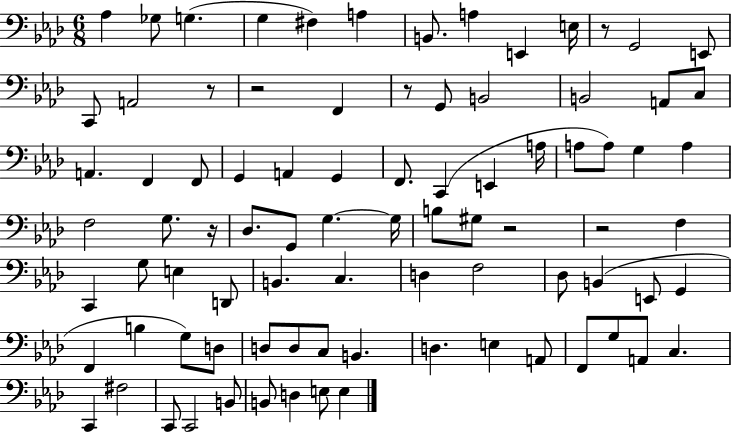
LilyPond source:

{
  \clef bass
  \numericTimeSignature
  \time 6/8
  \key aes \major
  aes4 ges8 g4.( | g4 fis4) a4 | b,8. a4 e,4 e16 | r8 g,2 e,8 | \break c,8 a,2 r8 | r2 f,4 | r8 g,8 b,2 | b,2 a,8 c8 | \break a,4. f,4 f,8 | g,4 a,4 g,4 | f,8. c,4( e,4 a16 | a8 a8) g4 a4 | \break f2 g8. r16 | des8. g,8 g4.~ g16 | b8 gis8 r2 | r2 f4 | \break c,4 g8 e4 d,8 | b,4. c4. | d4 f2 | des8 b,4( e,8 g,4 | \break f,4 b4 g8) d8 | d8 d8 c8 b,4. | d4. e4 a,8 | f,8 g8 a,8 c4. | \break c,4 fis2 | c,8 c,2 b,8 | b,8 d4 e8 e4 | \bar "|."
}